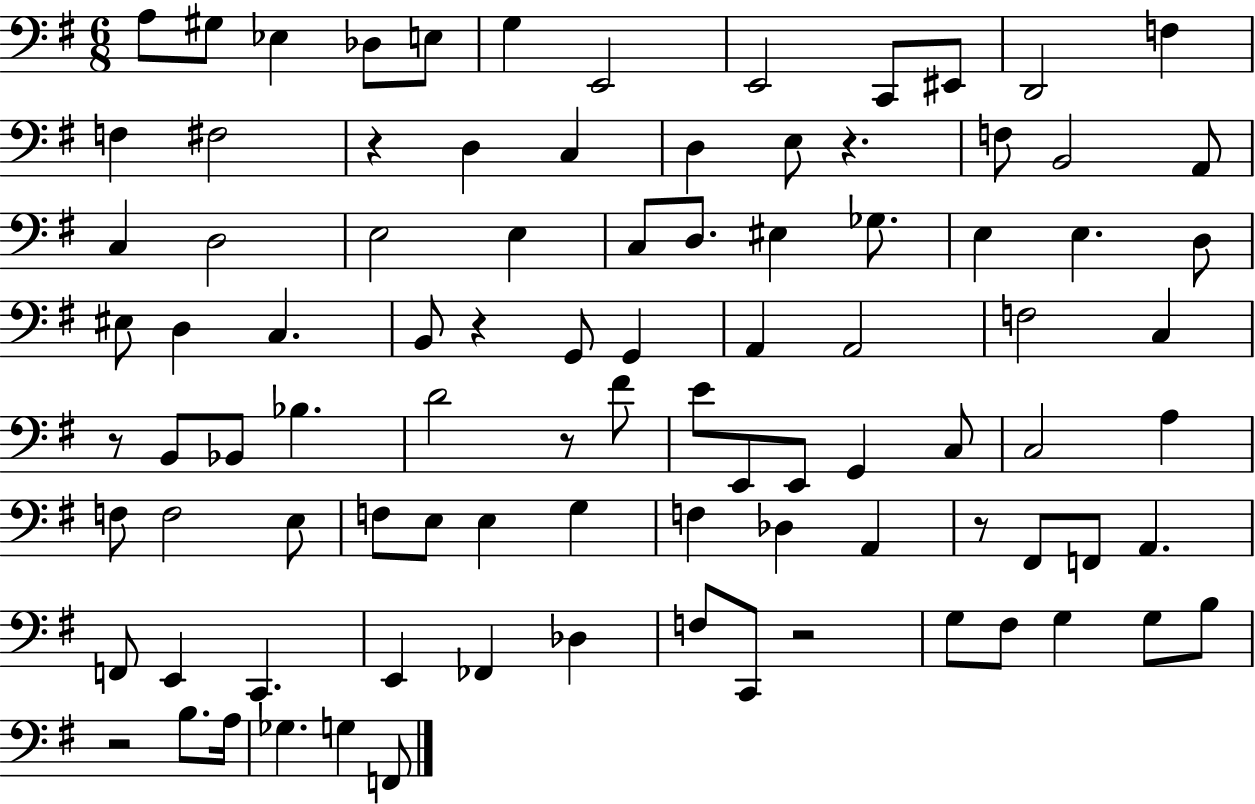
{
  \clef bass
  \numericTimeSignature
  \time 6/8
  \key g \major
  a8 gis8 ees4 des8 e8 | g4 e,2 | e,2 c,8 eis,8 | d,2 f4 | \break f4 fis2 | r4 d4 c4 | d4 e8 r4. | f8 b,2 a,8 | \break c4 d2 | e2 e4 | c8 d8. eis4 ges8. | e4 e4. d8 | \break eis8 d4 c4. | b,8 r4 g,8 g,4 | a,4 a,2 | f2 c4 | \break r8 b,8 bes,8 bes4. | d'2 r8 fis'8 | e'8 e,8 e,8 g,4 c8 | c2 a4 | \break f8 f2 e8 | f8 e8 e4 g4 | f4 des4 a,4 | r8 fis,8 f,8 a,4. | \break f,8 e,4 c,4. | e,4 fes,4 des4 | f8 c,8 r2 | g8 fis8 g4 g8 b8 | \break r2 b8. a16 | ges4. g4 f,8 | \bar "|."
}